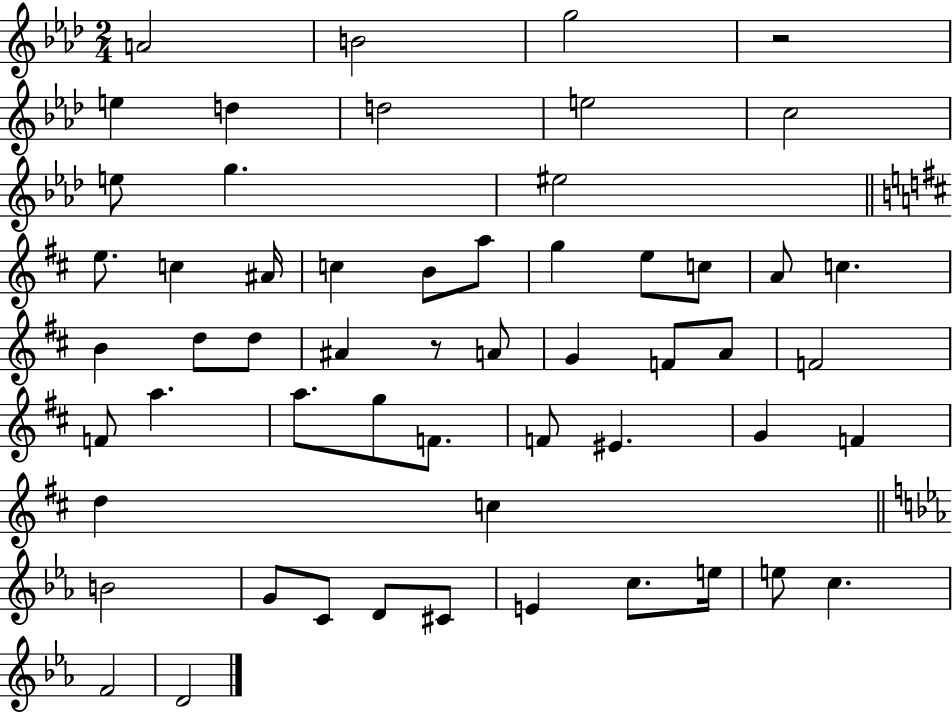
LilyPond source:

{
  \clef treble
  \numericTimeSignature
  \time 2/4
  \key aes \major
  a'2 | b'2 | g''2 | r2 | \break e''4 d''4 | d''2 | e''2 | c''2 | \break e''8 g''4. | eis''2 | \bar "||" \break \key b \minor e''8. c''4 ais'16 | c''4 b'8 a''8 | g''4 e''8 c''8 | a'8 c''4. | \break b'4 d''8 d''8 | ais'4 r8 a'8 | g'4 f'8 a'8 | f'2 | \break f'8 a''4. | a''8. g''8 f'8. | f'8 eis'4. | g'4 f'4 | \break d''4 c''4 | \bar "||" \break \key c \minor b'2 | g'8 c'8 d'8 cis'8 | e'4 c''8. e''16 | e''8 c''4. | \break f'2 | d'2 | \bar "|."
}